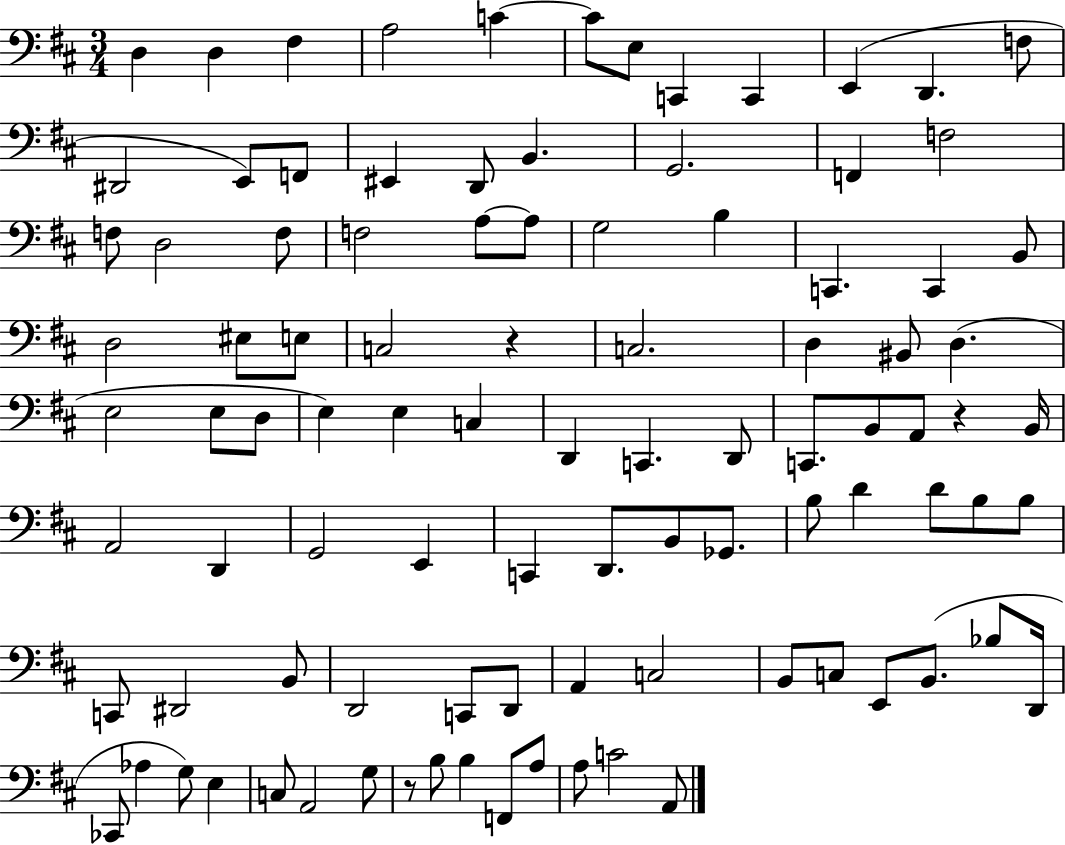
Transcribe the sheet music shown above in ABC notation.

X:1
T:
M:3/4
L:1/8
K:D clef=bass
D,2 D,2 F,2 | A,4 =C2- | =C E, =C,,2 =C,,2 | (E,,2 D,,3 =F, |
^D,,4 E,,) =F,, | ^E,,2 D,, B,,3 | G,,6 | =F,,2 =F,4 |
=F, D,4 =F, | =F,4 A,- A, | G,4 B,2 | =C,,3 =C,,2 B,, |
D,4 ^E, =E, | =C,4 z2 | =C,6 | D,2 ^B,, (D,3 |
E,4 E, D, | E,2) E,2 =C,2 | D,,2 =C,,3 D,, | =C,,3/2 B,, A,, z2 B,,/2 |
A,,4 D,,2 | G,,4 E,,2 | =C,,2 D,,3/2 B,, _G,,3/2 | B, D2 D B, B, |
=C,, ^D,,4 B,, | D,,4 =C,, D,, | A,,2 =C,4 | B,, =C, E,, (B,,3/2 _B, D,,/2 |
_C,, _A,2 G,) E,2 | =C, A,,4 G, | z B, B,2 =F,, A, | A, =C4 A,, |]